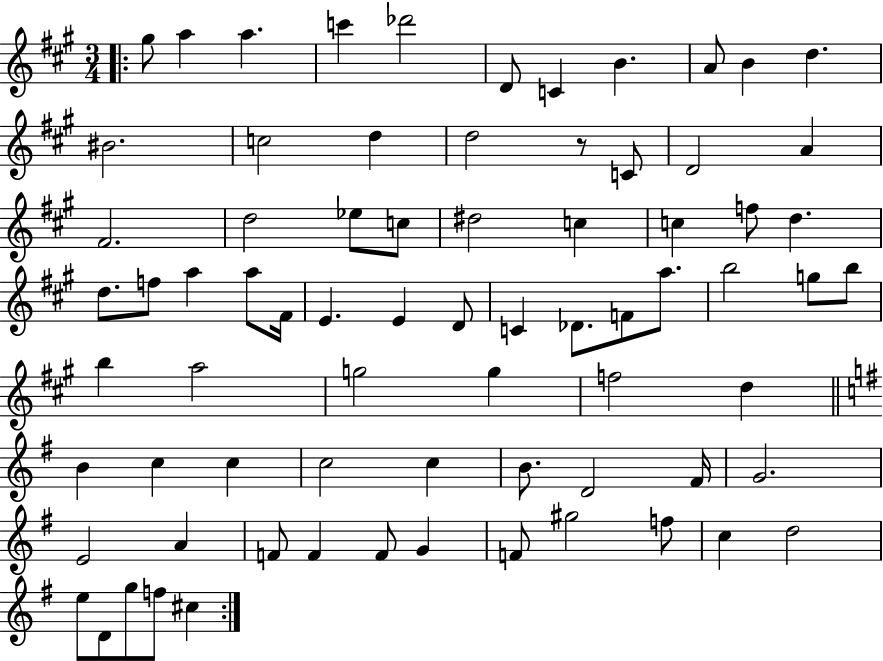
G#5/e A5/q A5/q. C6/q Db6/h D4/e C4/q B4/q. A4/e B4/q D5/q. B#4/h. C5/h D5/q D5/h R/e C4/e D4/h A4/q F#4/h. D5/h Eb5/e C5/e D#5/h C5/q C5/q F5/e D5/q. D5/e. F5/e A5/q A5/e F#4/s E4/q. E4/q D4/e C4/q Db4/e. F4/e A5/e. B5/h G5/e B5/e B5/q A5/h G5/h G5/q F5/h D5/q B4/q C5/q C5/q C5/h C5/q B4/e. D4/h F#4/s G4/h. E4/h A4/q F4/e F4/q F4/e G4/q F4/e G#5/h F5/e C5/q D5/h E5/e D4/e G5/e F5/e C#5/q